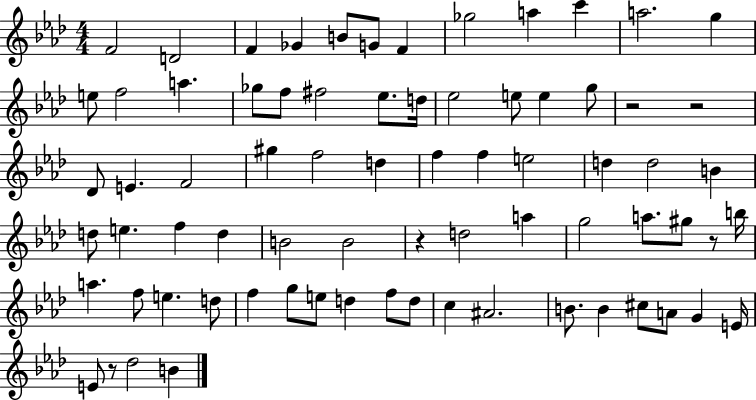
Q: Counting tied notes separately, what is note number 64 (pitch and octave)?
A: A4